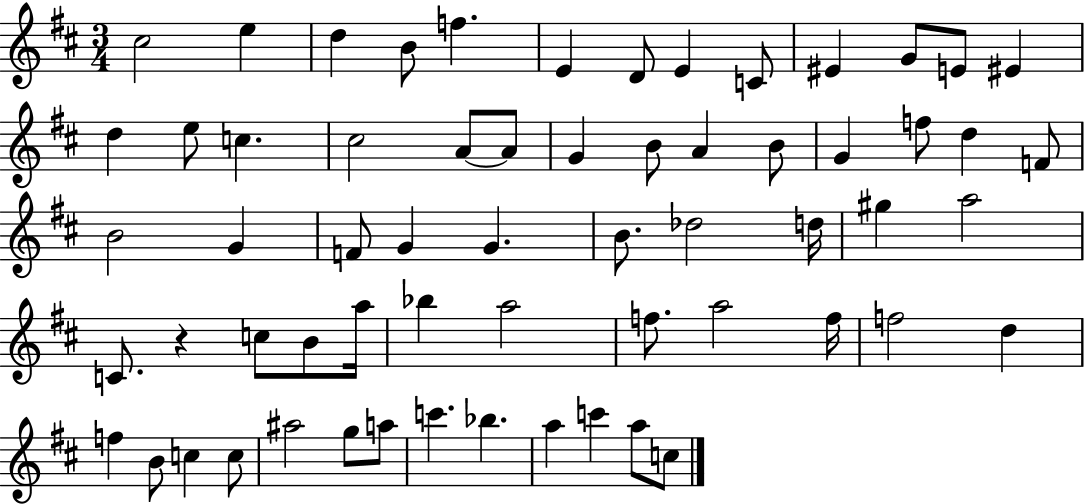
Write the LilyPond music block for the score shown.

{
  \clef treble
  \numericTimeSignature
  \time 3/4
  \key d \major
  cis''2 e''4 | d''4 b'8 f''4. | e'4 d'8 e'4 c'8 | eis'4 g'8 e'8 eis'4 | \break d''4 e''8 c''4. | cis''2 a'8~ a'8 | g'4 b'8 a'4 b'8 | g'4 f''8 d''4 f'8 | \break b'2 g'4 | f'8 g'4 g'4. | b'8. des''2 d''16 | gis''4 a''2 | \break c'8. r4 c''8 b'8 a''16 | bes''4 a''2 | f''8. a''2 f''16 | f''2 d''4 | \break f''4 b'8 c''4 c''8 | ais''2 g''8 a''8 | c'''4. bes''4. | a''4 c'''4 a''8 c''8 | \break \bar "|."
}